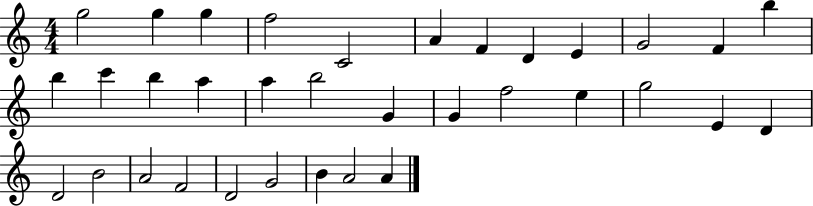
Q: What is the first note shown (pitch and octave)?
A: G5